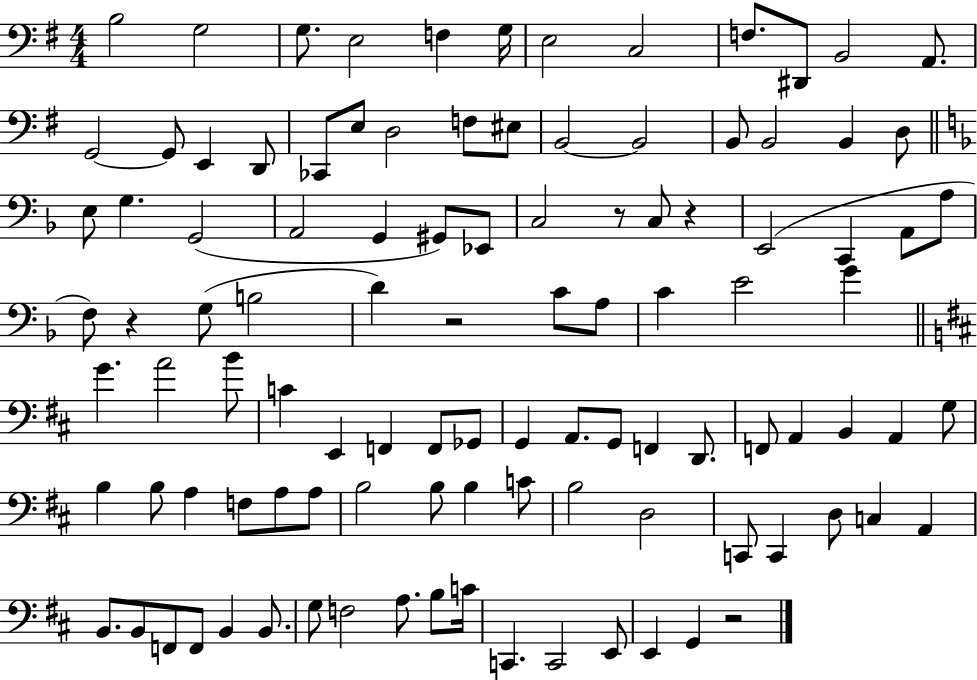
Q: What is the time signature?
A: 4/4